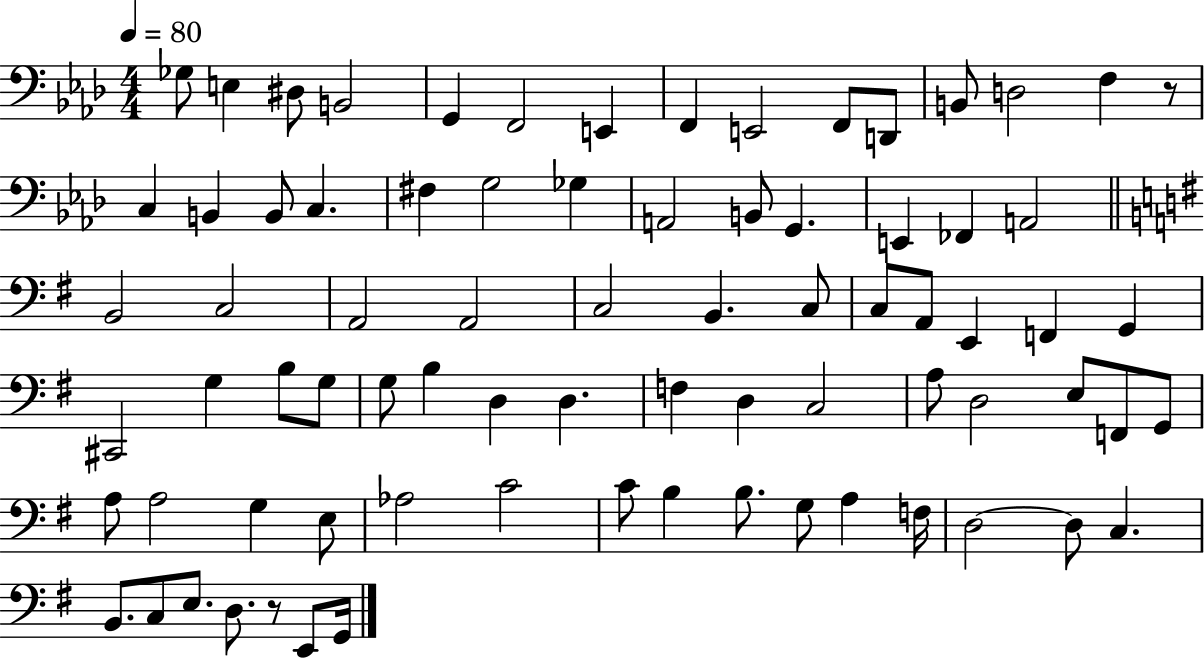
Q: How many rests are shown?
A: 2